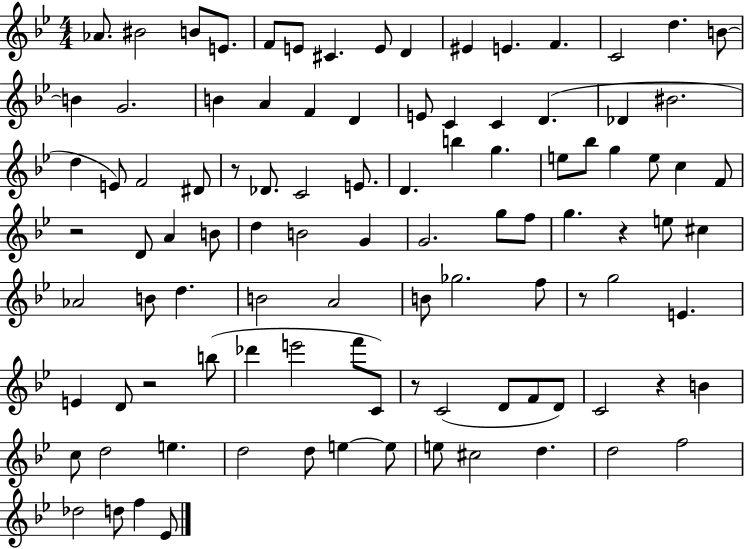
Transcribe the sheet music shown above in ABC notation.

X:1
T:
M:4/4
L:1/8
K:Bb
_A3/2 ^B4 =B =E3/2 | F =E ^C3 =E D2 | ^E2 =E3 F3 | C4 d3 =B- |
=B2 G6 | =B2 A2 F2 D2 | =E C2 C2 (D3 | _D2 ^B6 |
d2 =E) F4 ^D | z _D3/2 C4 =E3/2 | D3 =b2 g3 | =e b g2 =e c2 F |
z4 D A2 =B | d2 =B4 G2 | G6 g f | g3 z2 =e ^c2 |
_A4 =B d3 | =B4 A4 | =B _g6 f | z g4 =E3 |
=E2 D z4 (=b | _d'2 =e'4 f' C) | z (C4 D F D) | C4 z2 =B2 |
c d4 =e3 | d4 d =e2- =e | =e ^c4 d3 | d4 f4 |
_d4 =d f2 E |]